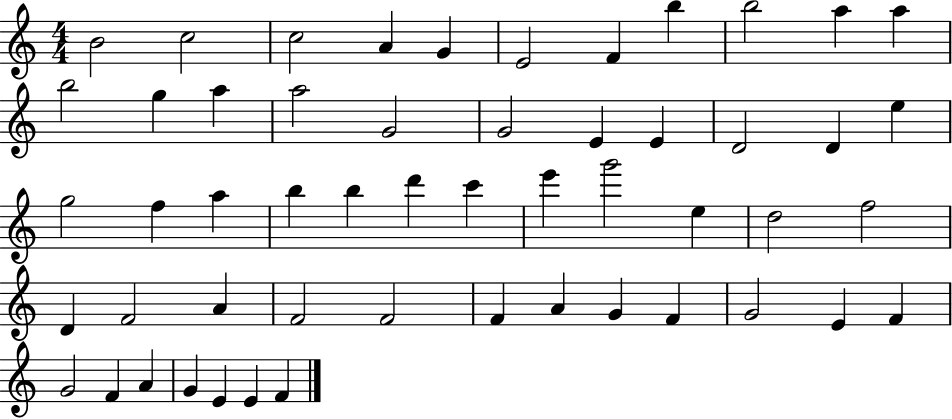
X:1
T:
M:4/4
L:1/8
K:C
B4 c4 | c4 A2 G2 | E4 F2 b2 | b4 a2 a2 |
b4 g2 a2 | a4 G4 | G4 E2 E2 | D4 D2 e2 |
g4 f2 a2 | b2 b2 d'2 c'2 | e'2 g'4 e2 | d4 f4 |
D2 F4 A2 | F4 F4 | F2 A2 G2 F2 | G4 E2 F2 |
G4 F2 A2 | G2 E2 E2 F2 |]